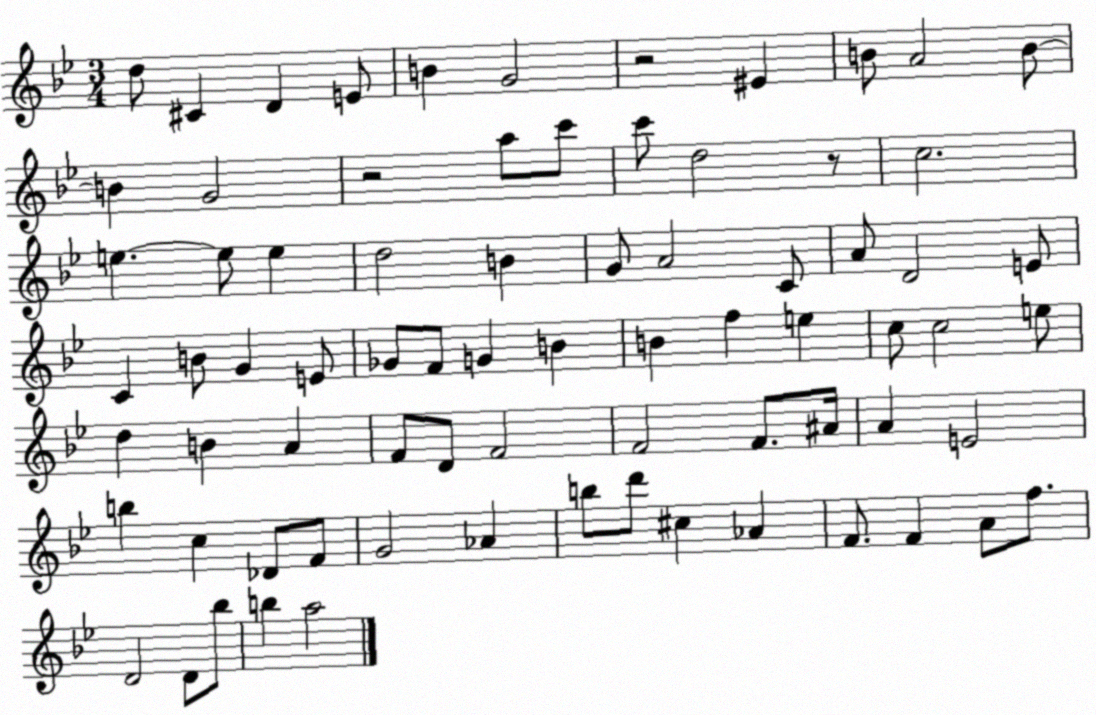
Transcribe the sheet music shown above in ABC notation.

X:1
T:
M:3/4
L:1/8
K:Bb
d ^C2 D2 =E | =B2 G4 | z4 ^E2 | =B A4 =B- |
=B2 G4 | z4 a c' | c' d4 z | c6 |
=e3- =e =e2 | d4 =B2 | G A4 C | A D4 =E |
C2 =B G2 =E | _G F =G2 =B2 | =B2 f2 =e2 | c c4 =e |
d2 =B2 A2 | F D F4 | F4 F3/2 ^A/2 | A2 =E4 |
=b2 c2 _D F | G4 _A2 | =b d' ^c2 _A2 | F3/2 F2 A f3/2 |
D4 D b | =b2 a4 |]